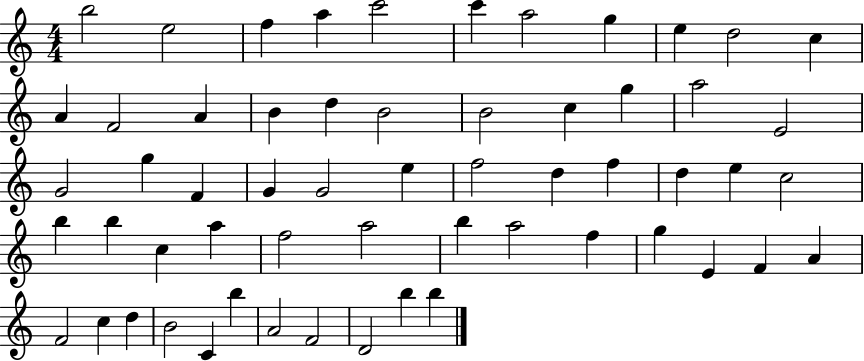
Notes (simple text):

B5/h E5/h F5/q A5/q C6/h C6/q A5/h G5/q E5/q D5/h C5/q A4/q F4/h A4/q B4/q D5/q B4/h B4/h C5/q G5/q A5/h E4/h G4/h G5/q F4/q G4/q G4/h E5/q F5/h D5/q F5/q D5/q E5/q C5/h B5/q B5/q C5/q A5/q F5/h A5/h B5/q A5/h F5/q G5/q E4/q F4/q A4/q F4/h C5/q D5/q B4/h C4/q B5/q A4/h F4/h D4/h B5/q B5/q